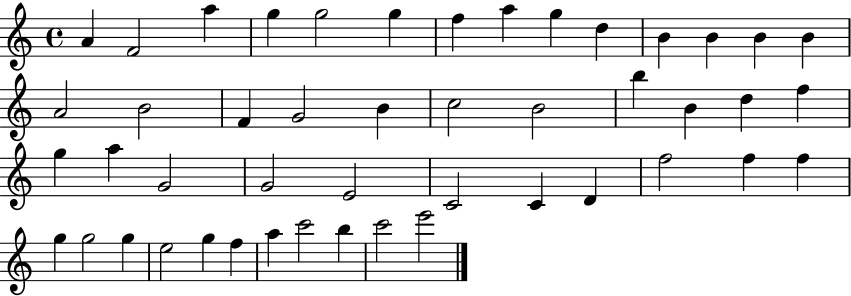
{
  \clef treble
  \time 4/4
  \defaultTimeSignature
  \key c \major
  a'4 f'2 a''4 | g''4 g''2 g''4 | f''4 a''4 g''4 d''4 | b'4 b'4 b'4 b'4 | \break a'2 b'2 | f'4 g'2 b'4 | c''2 b'2 | b''4 b'4 d''4 f''4 | \break g''4 a''4 g'2 | g'2 e'2 | c'2 c'4 d'4 | f''2 f''4 f''4 | \break g''4 g''2 g''4 | e''2 g''4 f''4 | a''4 c'''2 b''4 | c'''2 e'''2 | \break \bar "|."
}